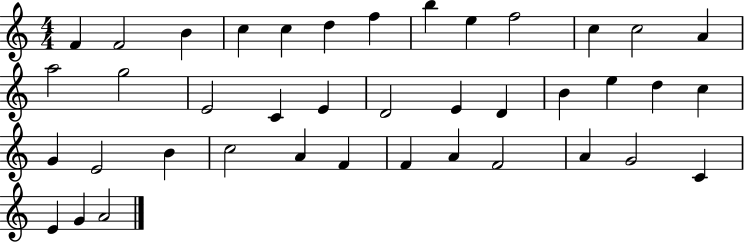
X:1
T:
M:4/4
L:1/8
K:C
F2 F4 B2 | c2 c2 d2 f2 | b2 e2 f4 | c2 c4 A2 |
a4 g4 | E4 C2 E2 | D4 E2 D2 | B2 e2 d2 c2 |
G2 E4 B2 | c4 A2 F2 | F2 A2 F4 | A2 G4 C2 |
E2 G2 A4 |]